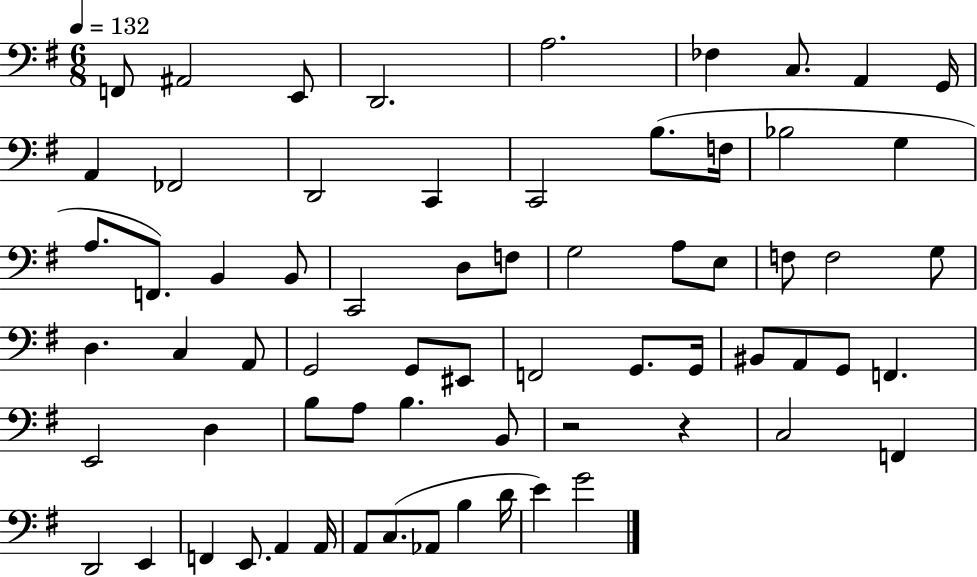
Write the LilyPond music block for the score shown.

{
  \clef bass
  \numericTimeSignature
  \time 6/8
  \key g \major
  \tempo 4 = 132
  f,8 ais,2 e,8 | d,2. | a2. | fes4 c8. a,4 g,16 | \break a,4 fes,2 | d,2 c,4 | c,2 b8.( f16 | bes2 g4 | \break a8. f,8.) b,4 b,8 | c,2 d8 f8 | g2 a8 e8 | f8 f2 g8 | \break d4. c4 a,8 | g,2 g,8 eis,8 | f,2 g,8. g,16 | bis,8 a,8 g,8 f,4. | \break e,2 d4 | b8 a8 b4. b,8 | r2 r4 | c2 f,4 | \break d,2 e,4 | f,4 e,8. a,4 a,16 | a,8 c8.( aes,8 b4 d'16 | e'4) g'2 | \break \bar "|."
}